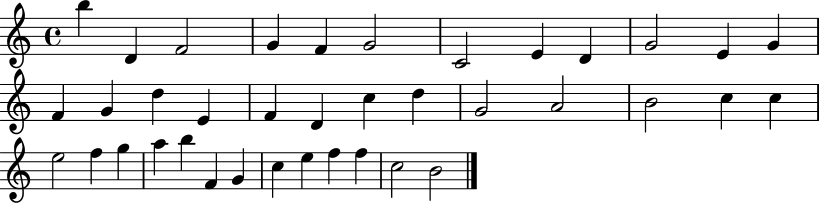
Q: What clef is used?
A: treble